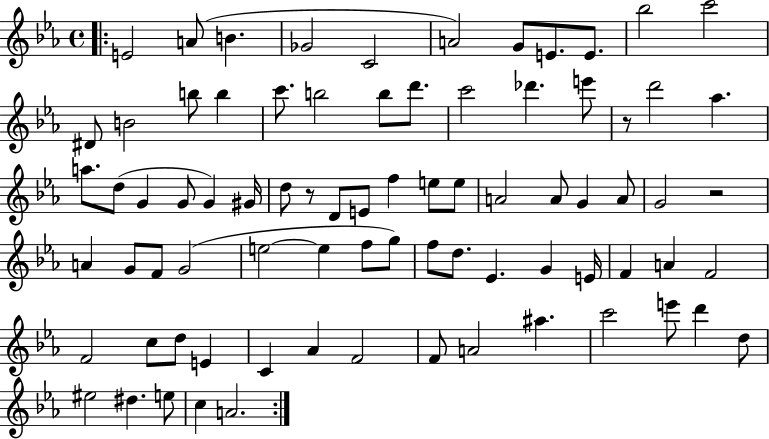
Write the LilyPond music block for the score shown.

{
  \clef treble
  \time 4/4
  \defaultTimeSignature
  \key ees \major
  \repeat volta 2 { \bar ".|:" e'2 a'8( b'4. | ges'2 c'2 | a'2) g'8 e'8. e'8. | bes''2 c'''2 | \break dis'8 b'2 b''8 b''4 | c'''8. b''2 b''8 d'''8. | c'''2 des'''4. e'''8 | r8 d'''2 aes''4. | \break a''8. d''8( g'4 g'8 g'4) gis'16 | d''8 r8 d'8 e'8 f''4 e''8 e''8 | a'2 a'8 g'4 a'8 | g'2 r2 | \break a'4 g'8 f'8 g'2( | e''2~ e''4 f''8 g''8) | f''8 d''8. ees'4. g'4 e'16 | f'4 a'4 f'2 | \break f'2 c''8 d''8 e'4 | c'4 aes'4 f'2 | f'8 a'2 ais''4. | c'''2 e'''8 d'''4 d''8 | \break eis''2 dis''4. e''8 | c''4 a'2. | }
}